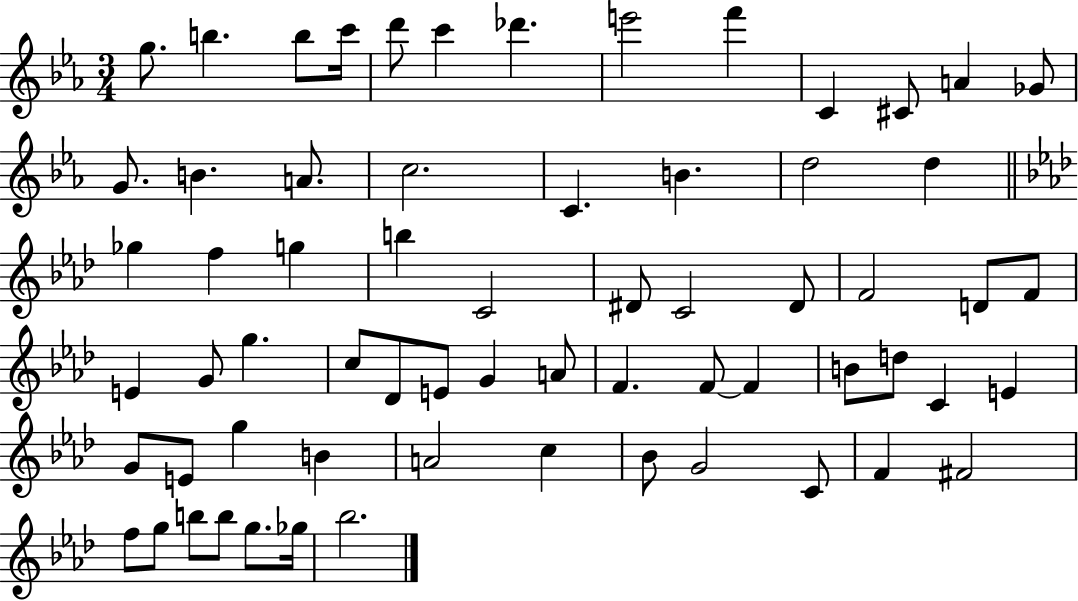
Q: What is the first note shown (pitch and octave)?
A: G5